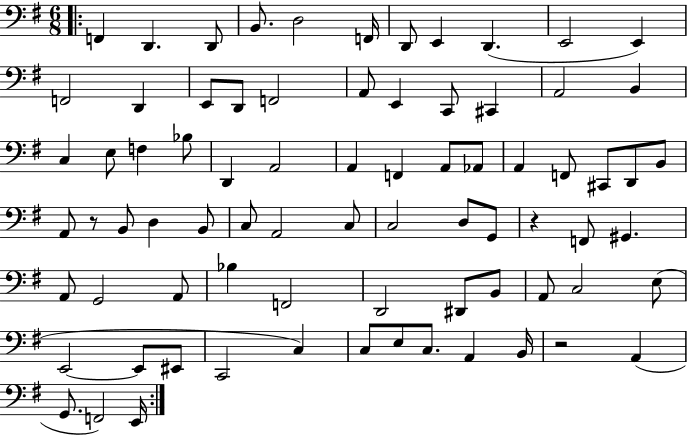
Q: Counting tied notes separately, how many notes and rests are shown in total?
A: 77